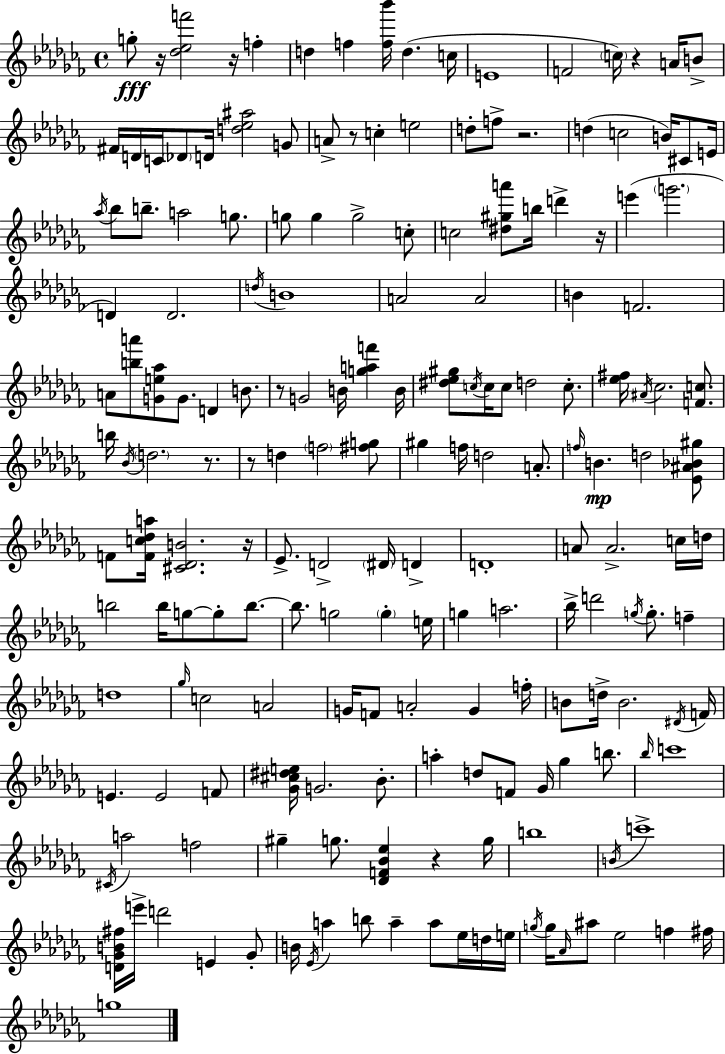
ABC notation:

X:1
T:
M:C
L:1/8
K:Abm
!fff!.=g z/2 [de=f']4 z/2 .=f2 | =d2 =f2 [=fb']/2 (=d3 =c/2 | =E8 | =F4 =c/2) z2 =A/2 !accent!=B |
^F/2 =D/2 =C/2 _D =D/2 [=de^a]4 =G | !accent!=A z .=c2 =e4 | .=d !accent!=f z6 | (=d2 =c4 =B/2) ^C =E/2 |
{/a/2} b !tenuto!=b3/2 =a4 =g3/2 | =g =g2 !accent!=g4 .=c | =c4 [^d^g=a'] =b/2 !accent!=d'2 z/2 | (=e'2 =g'6 |
=D2) =D6 | {/=d/2} =B8 | =A4 =A4 | =B2 =F6 |
=A [=b=a'] [=G=e_a] =G3/2 =D2 =B3/2 | z =G4 =B/2 [=g=a=f']2 =B/2 | [^de^g] {/=c/2} =c/2 =c =d4 .=c3/2 | [e^f]/2 {/^A/2} c6 [=F=c]3/2 |
=b/2 {/_B/2} =d6 z3/2 | z =d2 =f4 [^f=g] | ^g2 =f/2 =d4 .=A3/2 | {=f/2} !mp!=B3 =d4 [E^A_B^g] |
=F [=F=cd=a]/2 [^CD=B]6 z/2 | !accent!E3/2 !accent!=D4 ^D/2 !accent!=D2 | .=D8 | =A !accent!=A6 =c/2 =d/2 |
=b4 =b/2 =g- .=g =b3/2- | =b3/2 =g4 .=g2 =e/2 | =g2 =a6 | !accent!b/2 =d'4 {/=g/2} .=g3/2 !tenuto!=f2 |
=d8 | {g/2} =c4 =A4 | =G/2 =F .=A4 =G2 .=f/2 | =B !accent!=d/2 =B6 {/^D/2} =F/2 |
=E3 =E4 =F | [G^c^d=e]/2 =G6 .B3/2 | .=a2 =d =F G/2 g2 =b3/2 | {b/2} =c'8 |
{/^C/2} =a4 =f4 | !tenuto!^g2 =g3/2 [D=FBe]2 z2 =g/2 | =b8 | {/=B/2} !accent!=c'8 |
[=DG=B^f]/2 !accent!=e'/2 =d'4 =E2 .G | =B/2 {/E/2} =a2 =b !tenuto!=a2 =a e/2 =d/2 =e/2 | {/=g/2} =g/2 {A/2} ^a e4 =f2 ^f/2 | =g8 |]